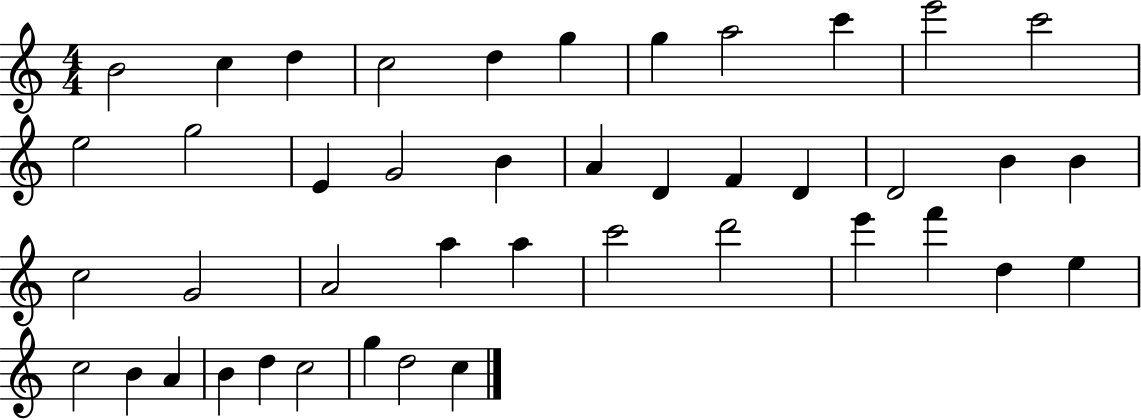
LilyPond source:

{
  \clef treble
  \numericTimeSignature
  \time 4/4
  \key c \major
  b'2 c''4 d''4 | c''2 d''4 g''4 | g''4 a''2 c'''4 | e'''2 c'''2 | \break e''2 g''2 | e'4 g'2 b'4 | a'4 d'4 f'4 d'4 | d'2 b'4 b'4 | \break c''2 g'2 | a'2 a''4 a''4 | c'''2 d'''2 | e'''4 f'''4 d''4 e''4 | \break c''2 b'4 a'4 | b'4 d''4 c''2 | g''4 d''2 c''4 | \bar "|."
}